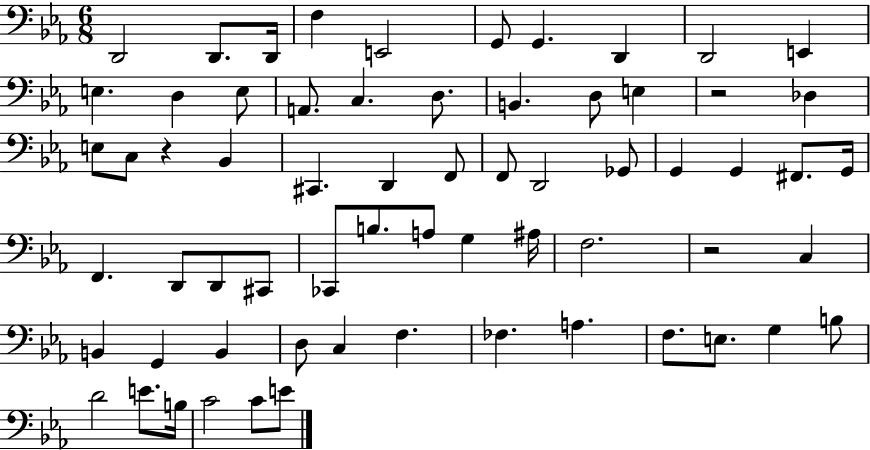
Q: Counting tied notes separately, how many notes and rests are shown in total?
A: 65